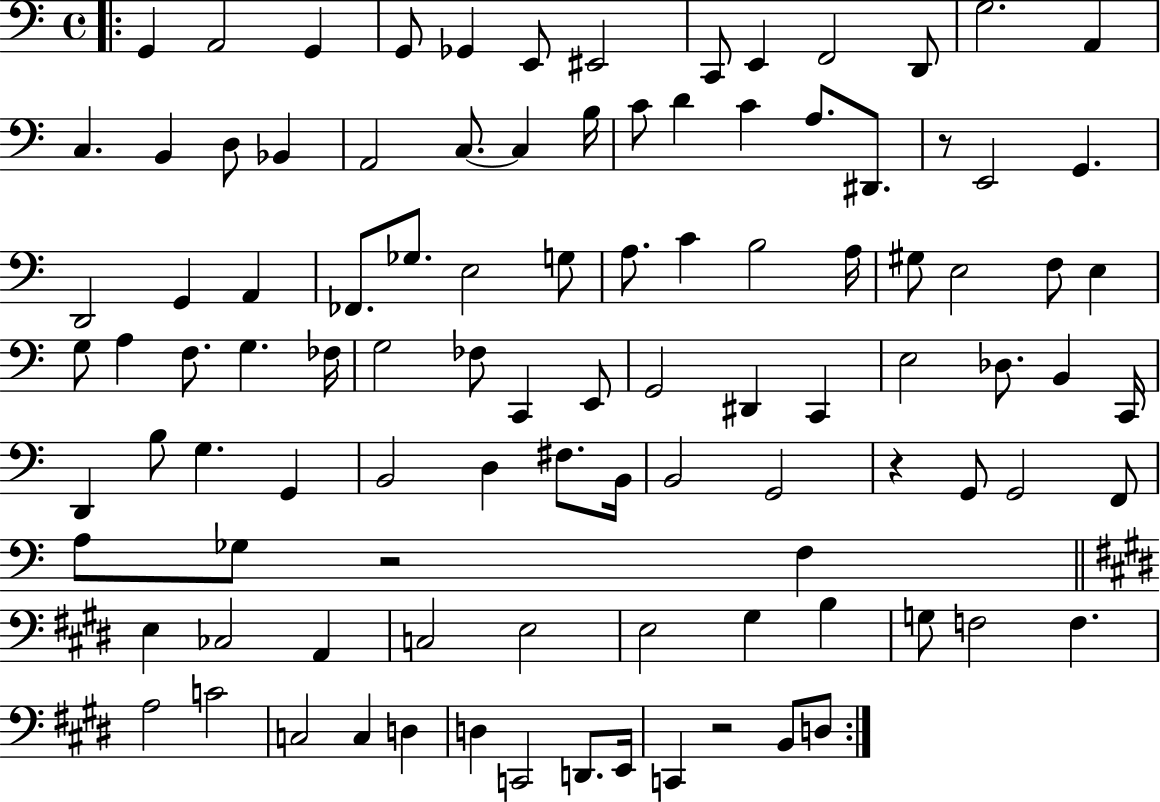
G2/q A2/h G2/q G2/e Gb2/q E2/e E#2/h C2/e E2/q F2/h D2/e G3/h. A2/q C3/q. B2/q D3/e Bb2/q A2/h C3/e. C3/q B3/s C4/e D4/q C4/q A3/e. D#2/e. R/e E2/h G2/q. D2/h G2/q A2/q Fb2/e. Gb3/e. E3/h G3/e A3/e. C4/q B3/h A3/s G#3/e E3/h F3/e E3/q G3/e A3/q F3/e. G3/q. Fb3/s G3/h Fb3/e C2/q E2/e G2/h D#2/q C2/q E3/h Db3/e. B2/q C2/s D2/q B3/e G3/q. G2/q B2/h D3/q F#3/e. B2/s B2/h G2/h R/q G2/e G2/h F2/e A3/e Gb3/e R/h F3/q E3/q Cb3/h A2/q C3/h E3/h E3/h G#3/q B3/q G3/e F3/h F3/q. A3/h C4/h C3/h C3/q D3/q D3/q C2/h D2/e. E2/s C2/q R/h B2/e D3/e